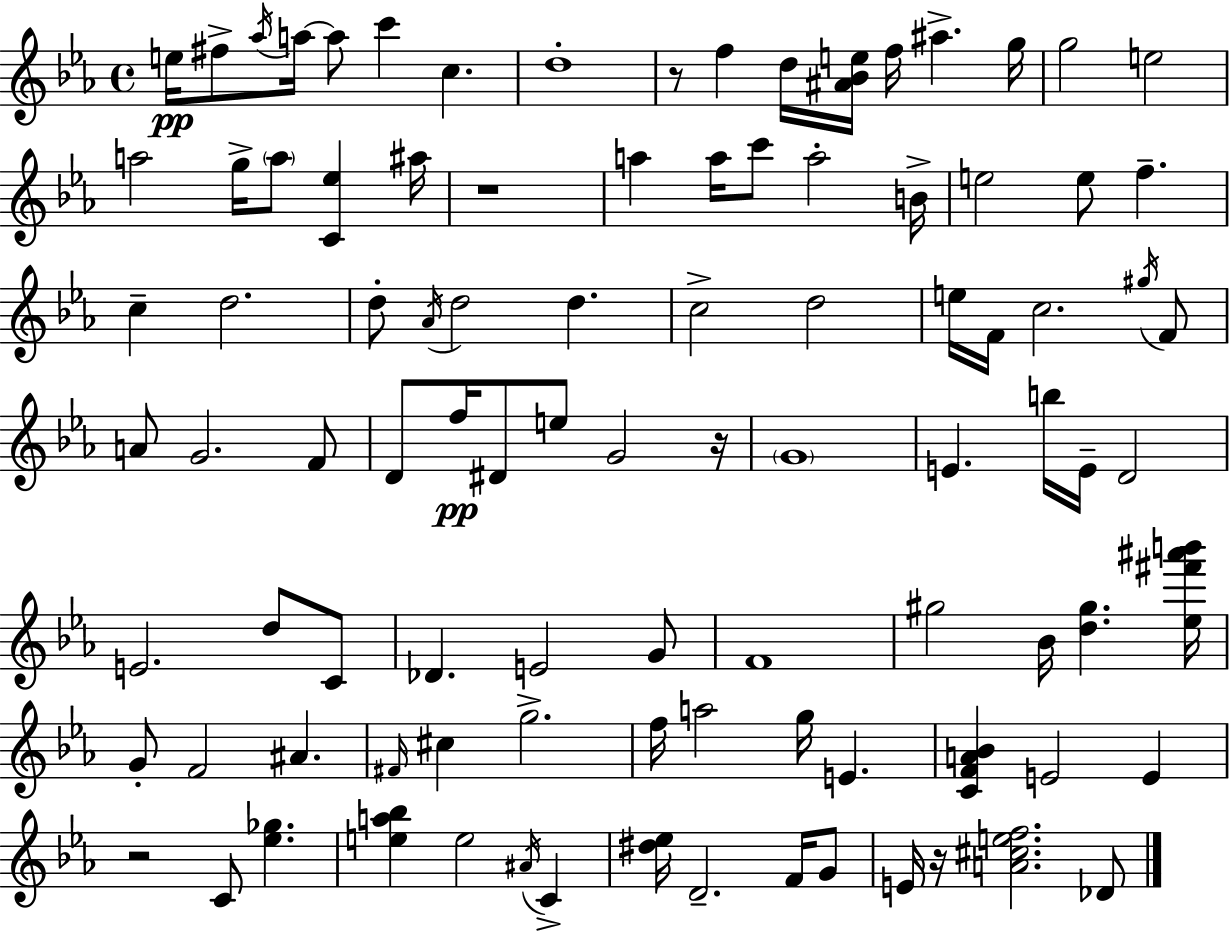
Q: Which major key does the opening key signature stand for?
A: Eb major